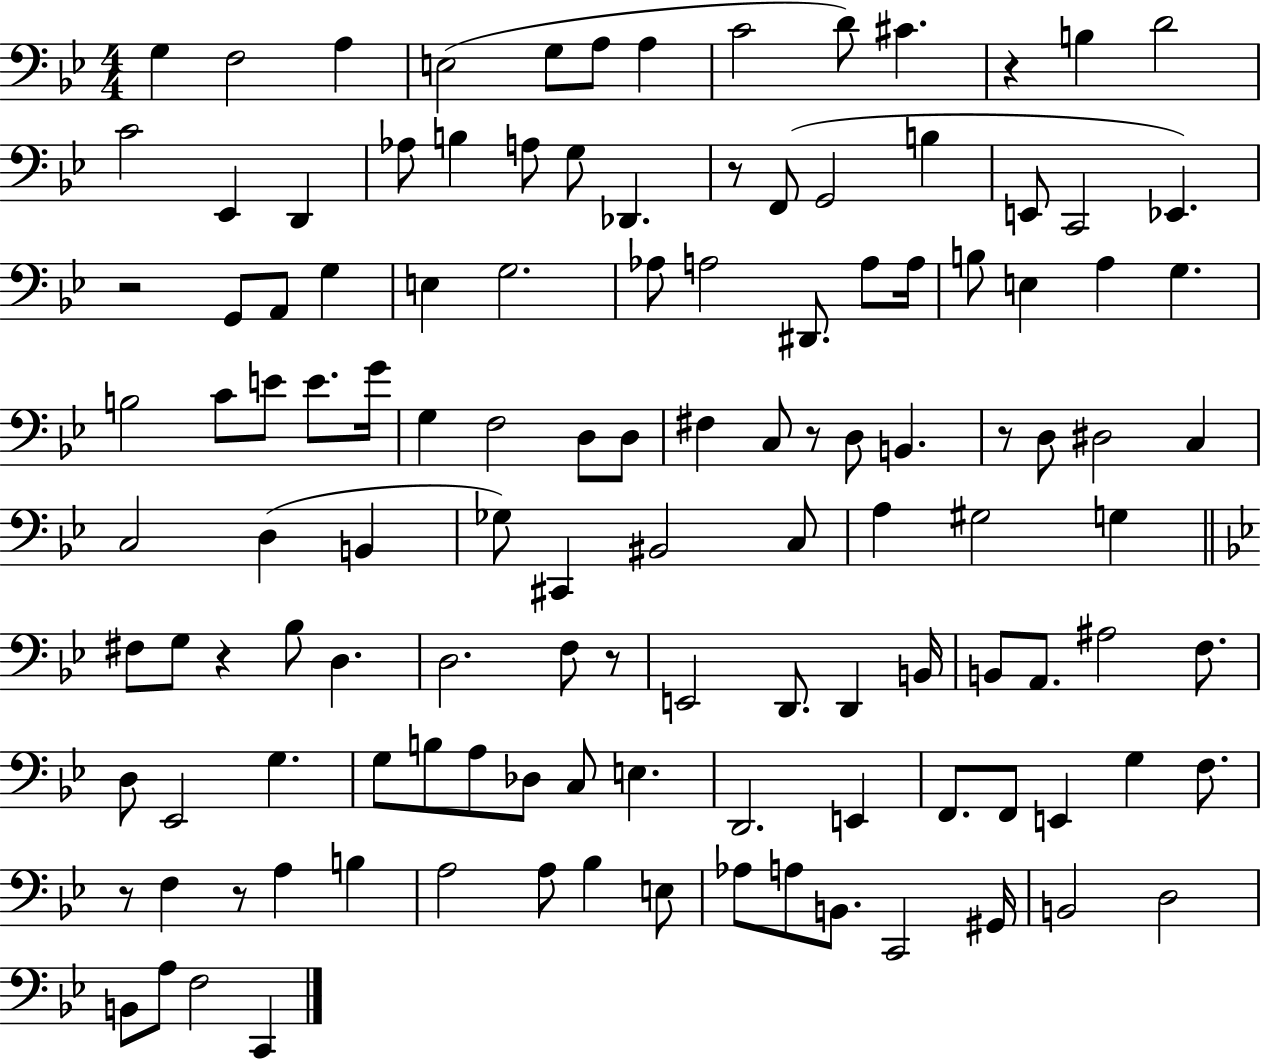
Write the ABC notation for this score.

X:1
T:
M:4/4
L:1/8
K:Bb clef=bass
G,2 F,4 A,2 | (=E,4 G, A, A,2 | C4 D) ^C3 | z2 =B,2 D4 |
C4 E,,2 D,,2 | _A, =B,2 =A, G, _D,,3 | z (F,, G,,4 =B,2 | =E,, C,,4 _E,,3) |
z4 G,, A,, G,2 | =E,2 G,6 | _A, =A,4 ^D,,3/2 =A, =A,/2 | =B, =E,2 A,2 G,3 |
=B,4 C =E =E3/2 G/2 | G,2 F,4 D, D, | ^F,2 C, z D, =B,,3 | z D, ^D,4 C,2 |
C,4 (D,2 =B,,2 | _G,) ^C,,2 ^B,,4 =C, | A,2 ^G,4 =G,2 ||
K:Gm clef=bass
^F, G, z2 B, D,3 | D,6 F, z | =E,,4 D,,3/2 D,,2 =B,,/2 | =B,, A,,3/2 ^A,4 F,3/2 |
D, E,,4 G,3 | G, =B, A, _D, C, =E,3 | D,,6 =E,,2 | F,,3/2 F,, =E,,2 G,2 F,3/2 |
z F,2 z A,2 =B,2 | A,4 A, B,2 =E, | _A, =A, =B,,3/2 C,,4 ^G,,/2 | =B,,4 D,4 |
=B,, A, F,4 C,,2 |]